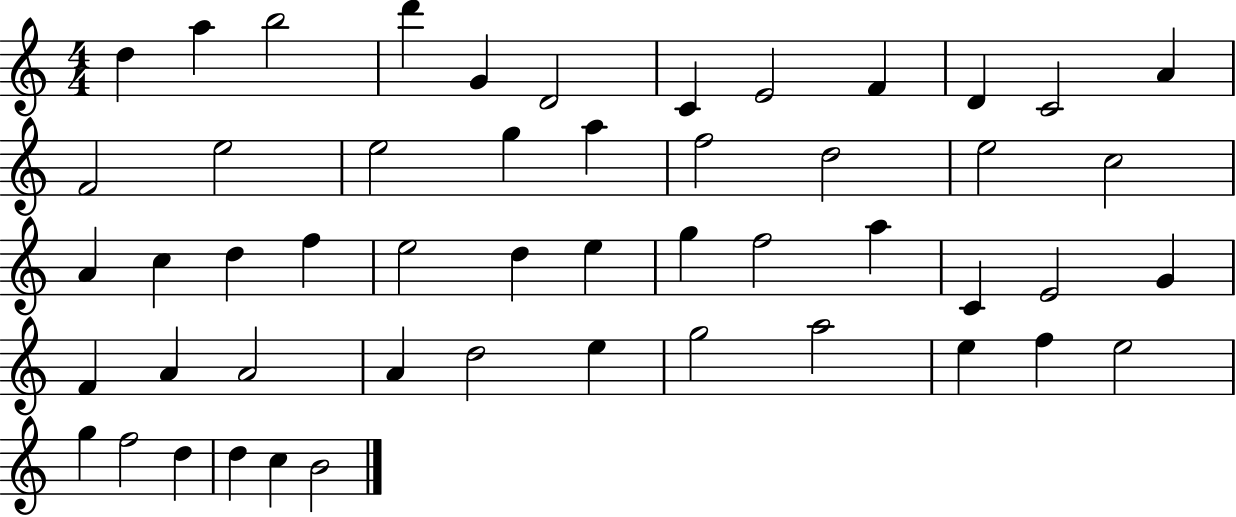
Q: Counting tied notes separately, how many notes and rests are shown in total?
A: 51